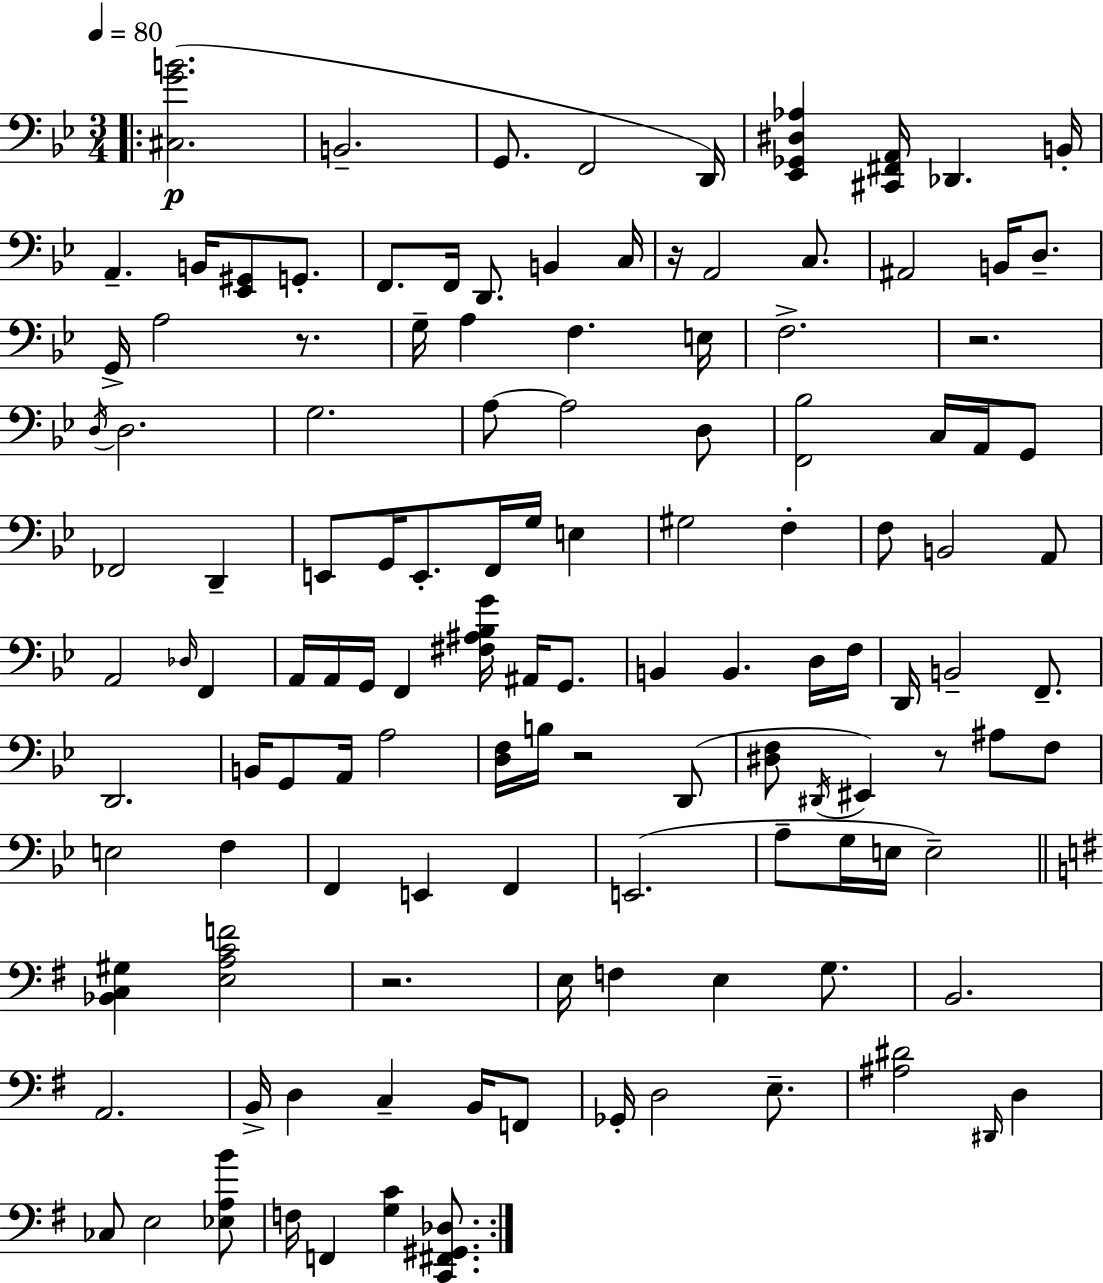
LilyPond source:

{
  \clef bass
  \numericTimeSignature
  \time 3/4
  \key bes \major
  \tempo 4 = 80
  \repeat volta 2 { \bar ".|:" <cis g' b'>2.(\p | b,2.-- | g,8. f,2 d,16) | <ees, ges, dis aes>4 <cis, fis, a,>16 des,4. b,16-. | \break a,4.-- b,16 <ees, gis,>8 g,8.-. | f,8. f,16 d,8. b,4 c16 | r16 a,2 c8. | ais,2 b,16 d8.-- | \break g,16-> a2 r8. | g16-- a4 f4. e16 | f2.-> | r2. | \break \acciaccatura { d16 } d2. | g2. | a8~ a2 d8 | <f, bes>2 c16 a,16 g,8 | \break fes,2 d,4-- | e,8 g,16 e,8.-. f,16 g16 e4 | gis2 f4-. | f8 b,2 a,8 | \break a,2 \grace { des16 } f,4 | a,16 a,16 g,16 f,4 <fis ais bes g'>16 ais,16 g,8. | b,4 b,4. d16 f16 | d,16 b,2-- f,8.-- | \break d,2. | b,16 g,8 a,16 a2 | <d f>16 b16 r2 d,8( | <dis f>8 \acciaccatura { dis,16 } eis,4) r8 ais8 f8 | \break e2 f4 | f,4 e,4 f,4 | e,2.( | a8-- g16 e16 e2--) | \break \bar "||" \break \key e \minor <bes, c gis>4 <e a c' f'>2 | r2. | e16 f4 e4 g8. | b,2. | \break a,2. | b,16-> d4 c4-- b,16 f,8 | ges,16-. d2 e8.-- | <ais dis'>2 \grace { dis,16 } d4 | \break ces8 e2 <ees a b'>8 | f16 f,4 <g c'>4 <c, fis, gis, des>8. | }
}